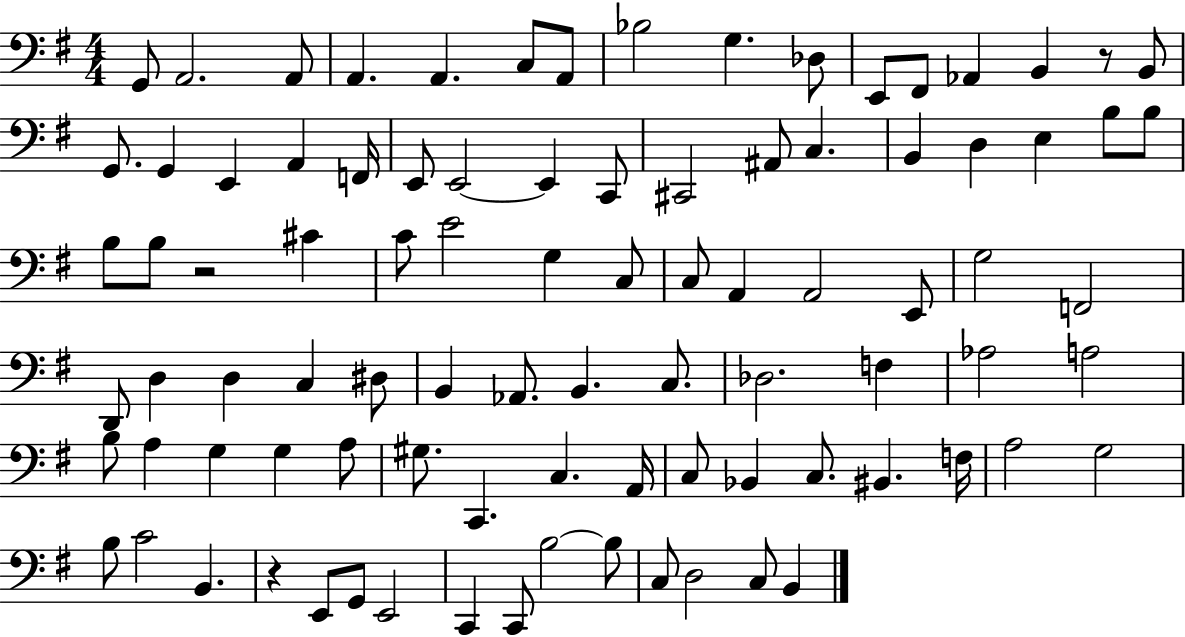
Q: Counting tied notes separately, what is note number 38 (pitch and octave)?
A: G3